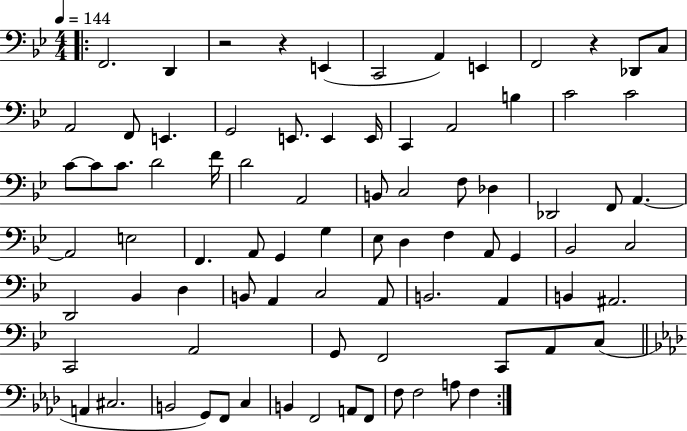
F2/h. D2/q R/h R/q E2/q C2/h A2/q E2/q F2/h R/q Db2/e C3/e A2/h F2/e E2/q. G2/h E2/e. E2/q E2/s C2/q A2/h B3/q C4/h C4/h C4/e C4/e C4/e. D4/h F4/s D4/h A2/h B2/e C3/h F3/e Db3/q Db2/h F2/e A2/q. A2/h E3/h F2/q. A2/e G2/q G3/q Eb3/e D3/q F3/q A2/e G2/q Bb2/h C3/h D2/h Bb2/q D3/q B2/e A2/q C3/h A2/e B2/h. A2/q B2/q A#2/h. C2/h A2/h G2/e F2/h C2/e A2/e C3/e A2/q C#3/h. B2/h G2/e F2/e C3/q B2/q F2/h A2/e F2/e F3/e F3/h A3/e F3/q